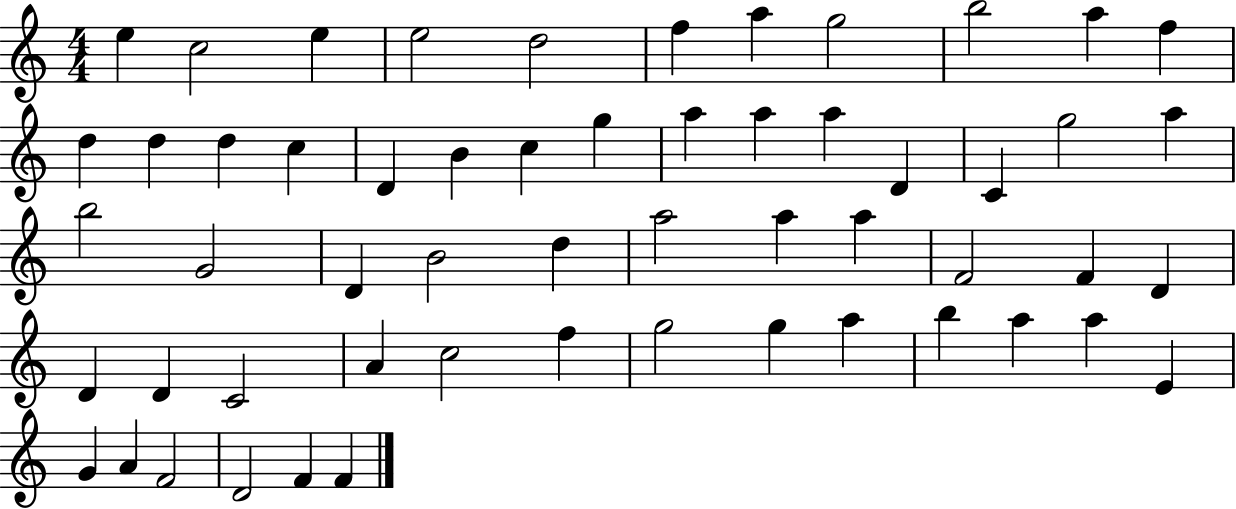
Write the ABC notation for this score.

X:1
T:
M:4/4
L:1/8
K:C
e2 c4 e2 | e4 d4 | f2 a2 g4 | b4 a2 f2 |
d2 d2 d2 c2 | D2 B2 c2 g2 | a2 a2 a2 D2 | C2 g4 a2 |
b4 G4 | D2 B4 d2 | a4 a2 a2 | F4 F2 D2 |
D2 D2 C4 | A2 c4 f2 | g4 g2 a2 | b2 a2 a2 E2 |
G2 A2 F4 | D4 F2 F2 |]